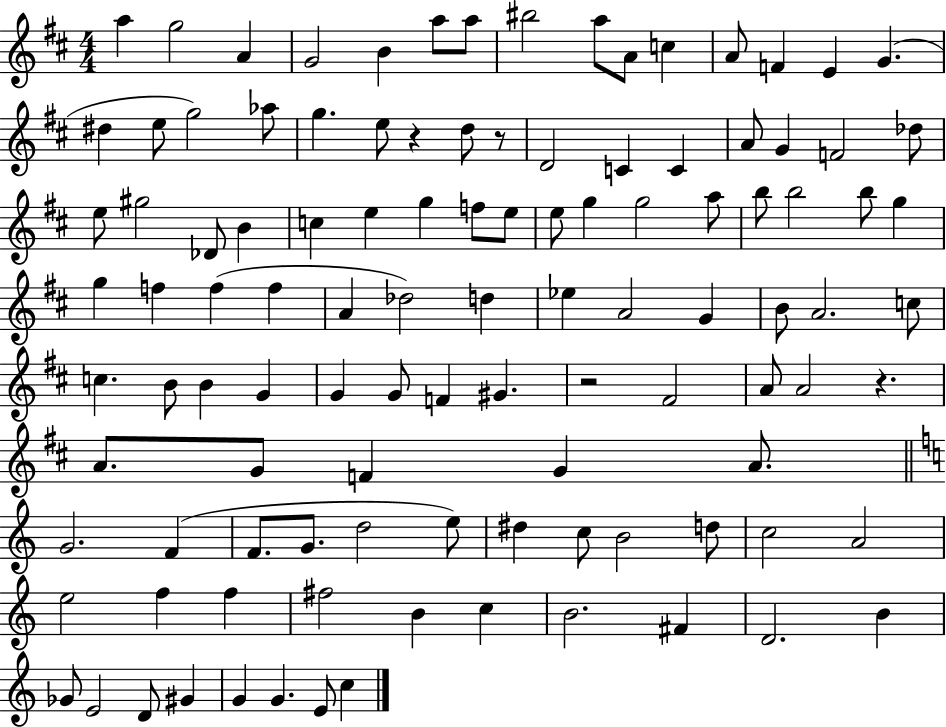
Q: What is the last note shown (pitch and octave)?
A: C5